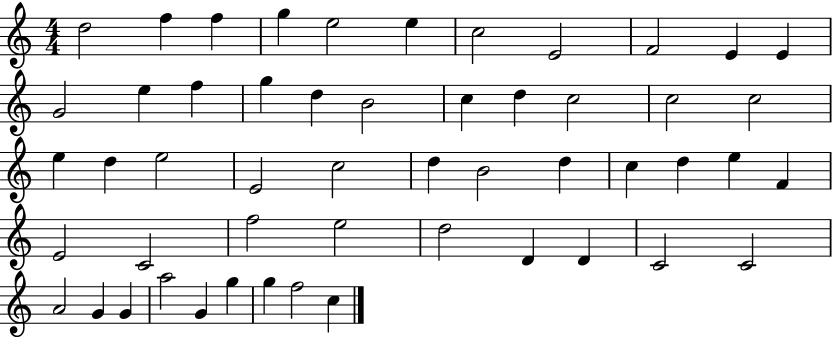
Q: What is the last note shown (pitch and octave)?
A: C5